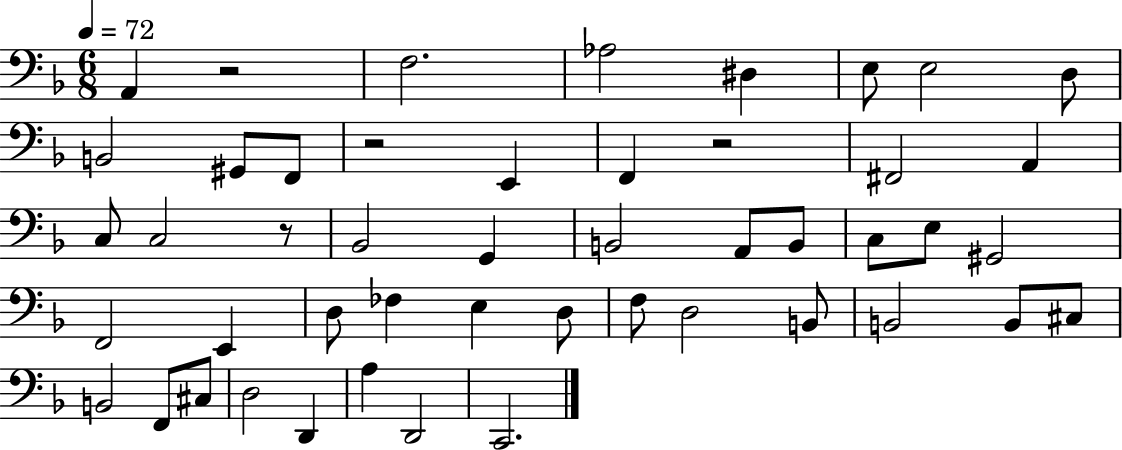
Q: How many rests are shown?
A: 4